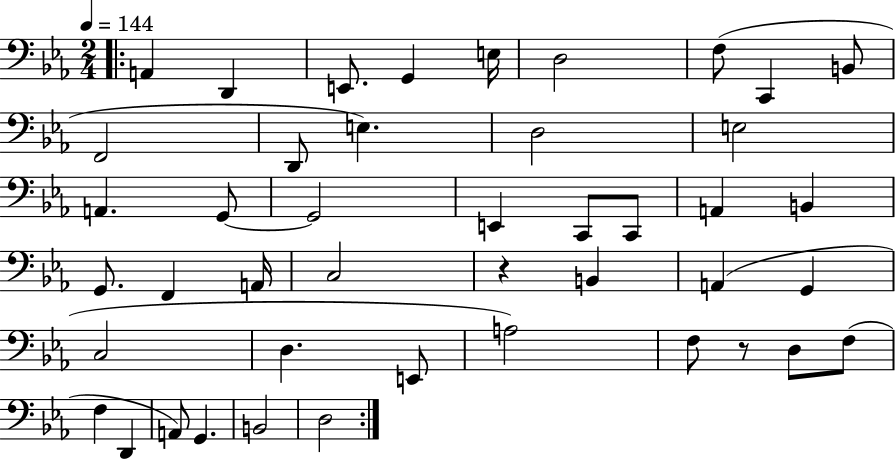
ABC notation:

X:1
T:
M:2/4
L:1/8
Q:1/4=144
K:Eb clef=bass
|: =A,,2 D,,2 | =E,,3/2 G,,2 =E,/2 | D,4 | (F, C,,2 =B,, |
F,,4 | D,, =E,3) | D,4 | =E,4 |
=A,,3 G,,- | G,,4 | =E,,2 C,, C,, | =A,,2 =B,,2 |
G,,3/2 F,,2 =A,,/2 | C,4 | z2 =B,,2 | (=A,,2 G,,2 |
C,4 | D,3 =E,, | =A,4) | F, z D, (F, |
F,2 D,,2 | =A,,) G,,3 | =B,,4 | D,4 :|